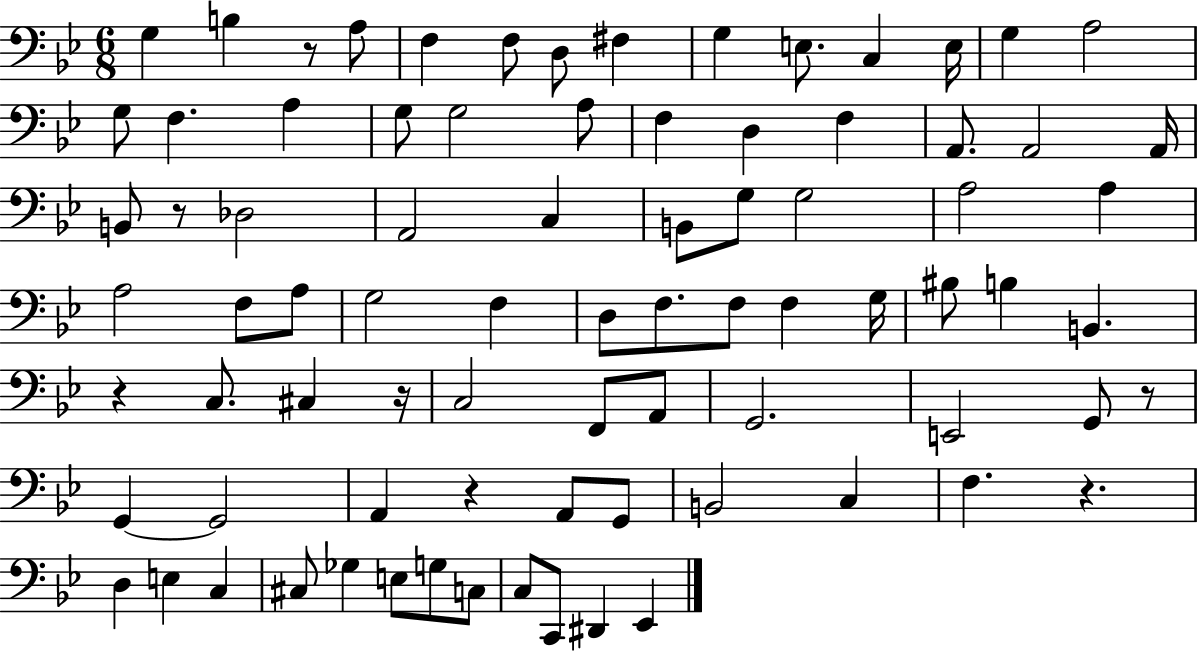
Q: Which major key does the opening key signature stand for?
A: Bb major